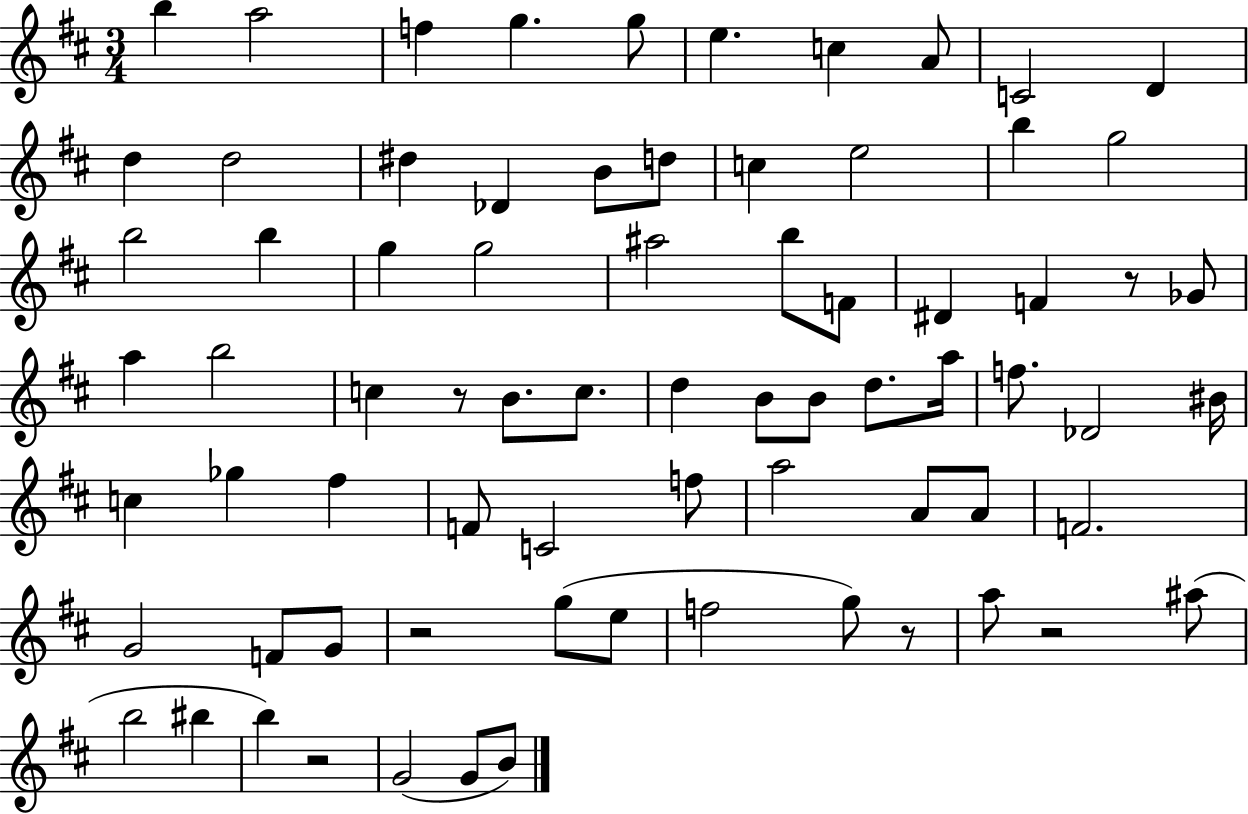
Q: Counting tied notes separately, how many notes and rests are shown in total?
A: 74